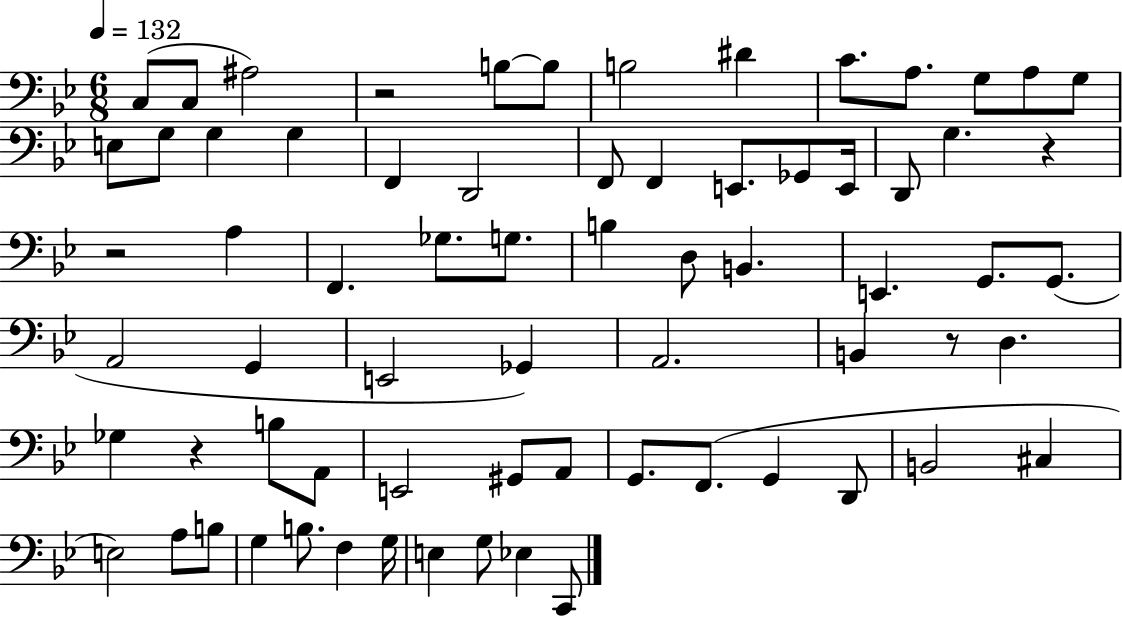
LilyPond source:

{
  \clef bass
  \numericTimeSignature
  \time 6/8
  \key bes \major
  \tempo 4 = 132
  c8( c8 ais2) | r2 b8~ b8 | b2 dis'4 | c'8. a8. g8 a8 g8 | \break e8 g8 g4 g4 | f,4 d,2 | f,8 f,4 e,8. ges,8 e,16 | d,8 g4. r4 | \break r2 a4 | f,4. ges8. g8. | b4 d8 b,4. | e,4. g,8. g,8.( | \break a,2 g,4 | e,2 ges,4) | a,2. | b,4 r8 d4. | \break ges4 r4 b8 a,8 | e,2 gis,8 a,8 | g,8. f,8.( g,4 d,8 | b,2 cis4 | \break e2) a8 b8 | g4 b8. f4 g16 | e4 g8 ees4 c,8 | \bar "|."
}